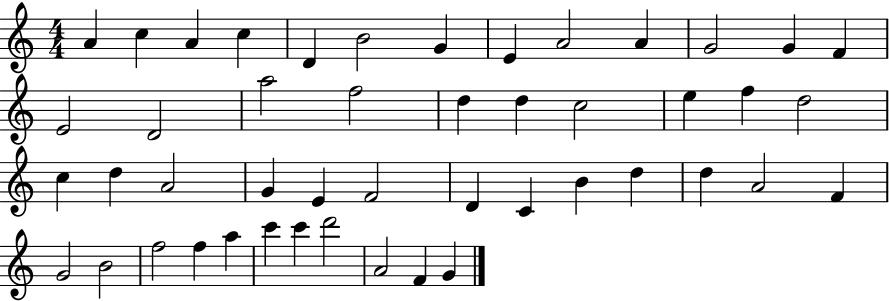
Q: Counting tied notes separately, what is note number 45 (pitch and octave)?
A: A4